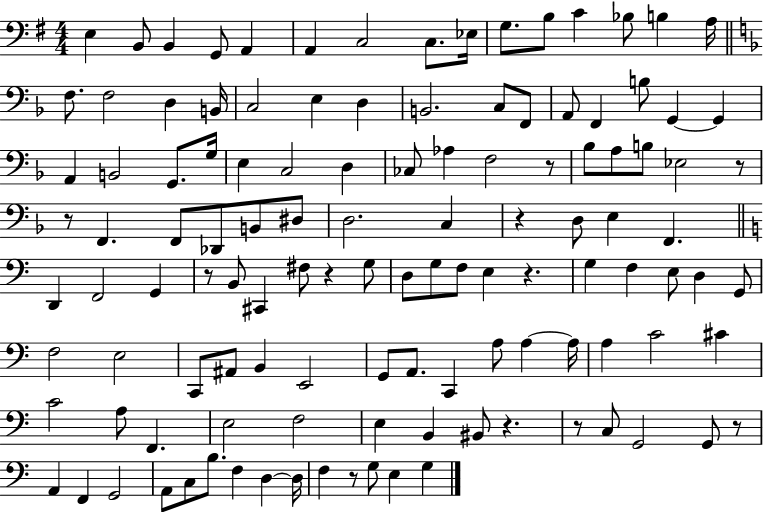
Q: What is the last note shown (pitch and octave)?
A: G3